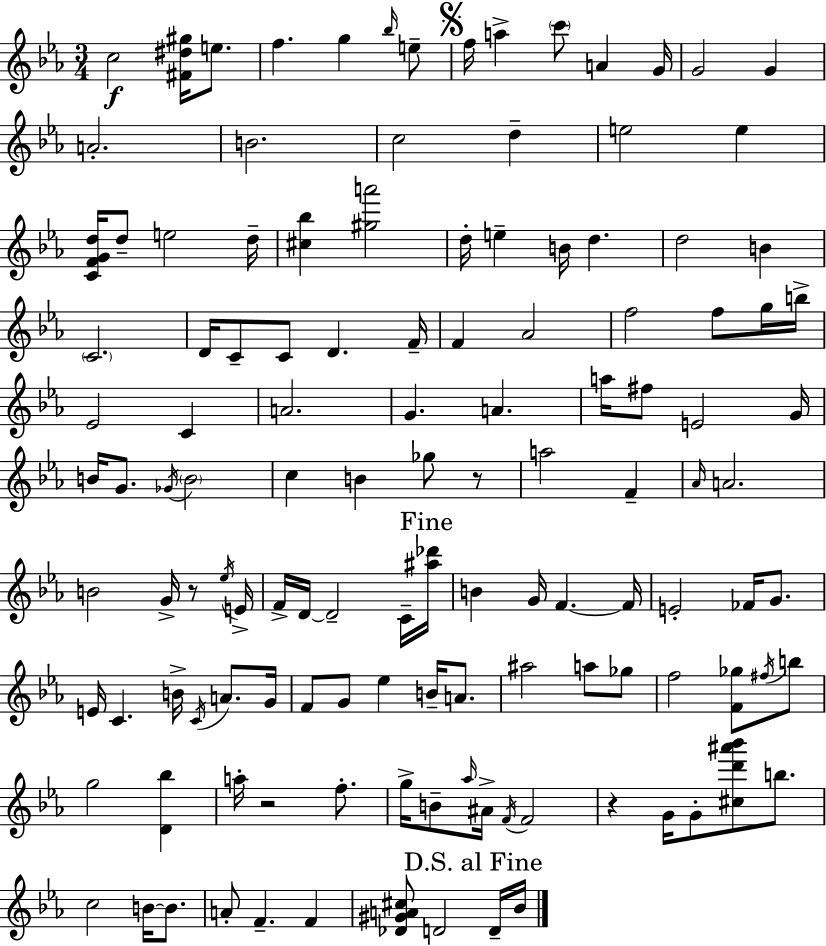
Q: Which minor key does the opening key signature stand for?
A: C minor